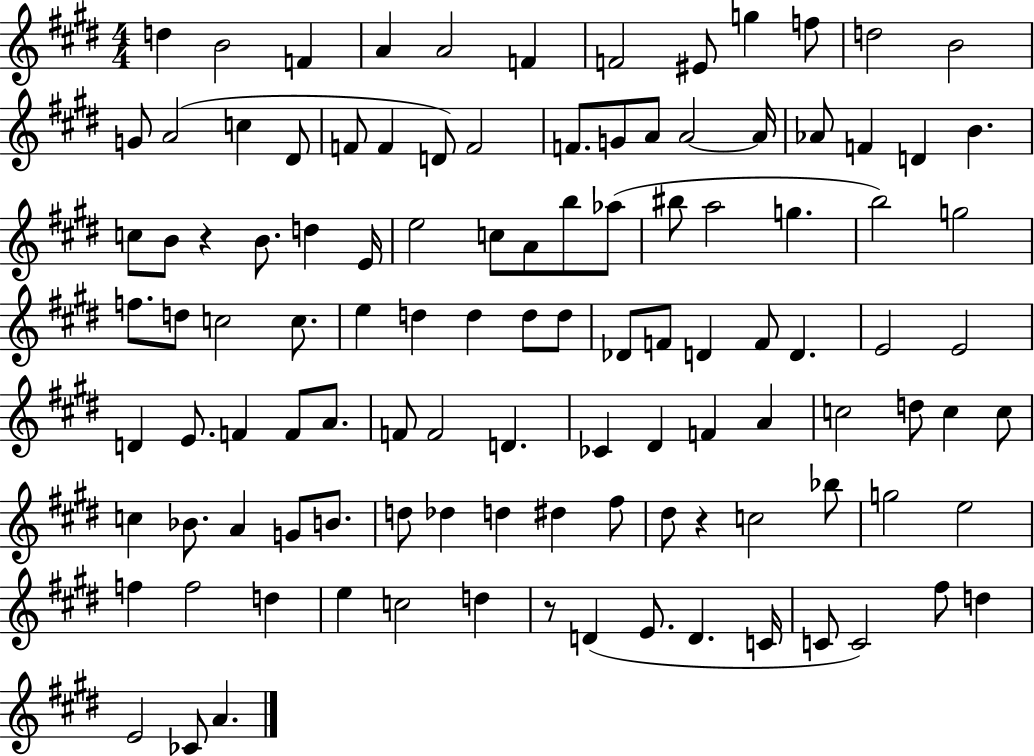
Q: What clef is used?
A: treble